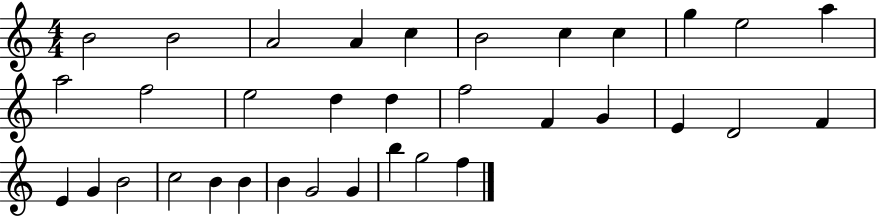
X:1
T:
M:4/4
L:1/8
K:C
B4 B4 | A4 A2 c2 | B4 c2 c2 | g2 e4 a2 |
a4 f4 | e4 d2 d2 | f4 F2 G2 | E2 D4 F2 |
E2 G2 B4 | c4 B2 B2 | B2 G4 G2 | b2 g4 f2 |]